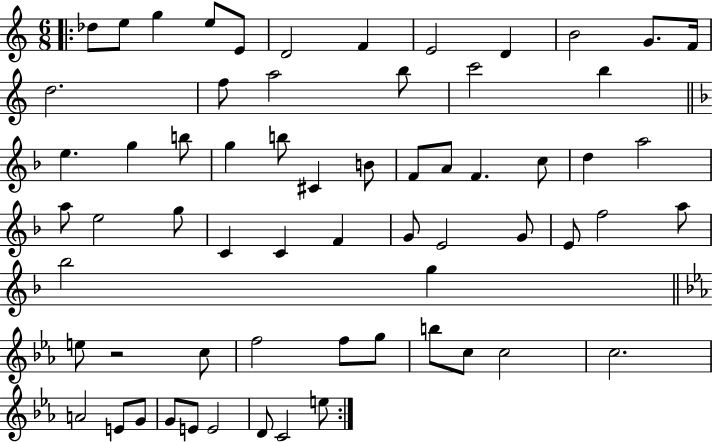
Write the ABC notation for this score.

X:1
T:
M:6/8
L:1/8
K:C
|: _d e g2 e E | D4 F2 | E4 D2 | B4 G3/2 F/2 |
d6 | f a4 b | c'4 b2 ||
K:F
e3 g2 =b | g2 =b ^C2 =B | F A F3 c | d2 a4 |
a e4 g | C2 C2 F2 | G E4 G | E f4 a |
b4 g2 ||
K:Eb
=e z4 c | f4 f g | =b c c4 | c6 |
=A4 =E G | G =E =E4 | D C4 =e :|